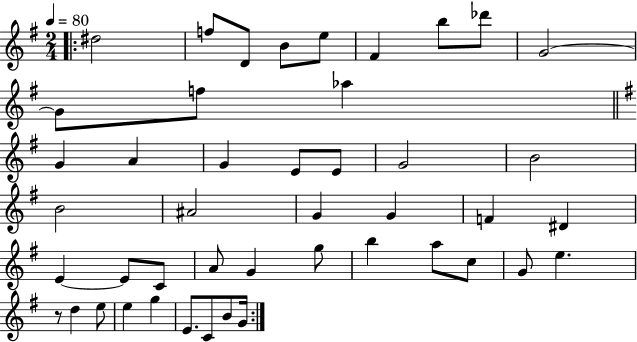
D#5/h F5/e D4/e B4/e E5/e F#4/q B5/e Db6/e G4/h G4/e F5/e Ab5/q G4/q A4/q G4/q E4/e E4/e G4/h B4/h B4/h A#4/h G4/q G4/q F4/q D#4/q E4/q E4/e C4/e A4/e G4/q G5/e B5/q A5/e C5/e G4/e E5/q. R/e D5/q E5/e E5/q G5/q E4/e. C4/e B4/e G4/s